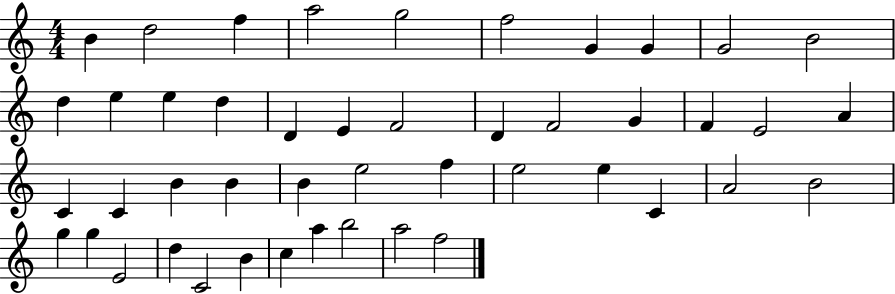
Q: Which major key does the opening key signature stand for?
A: C major